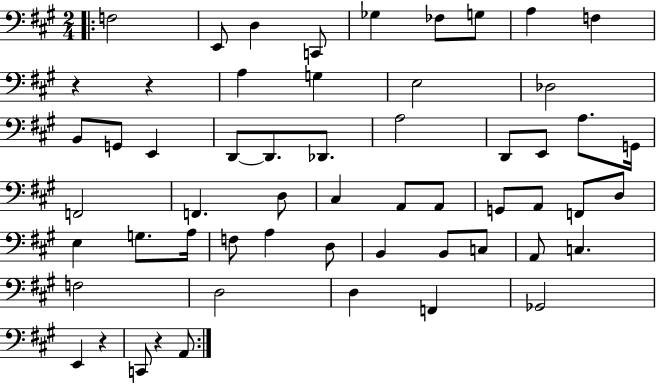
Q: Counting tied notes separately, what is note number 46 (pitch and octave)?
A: F3